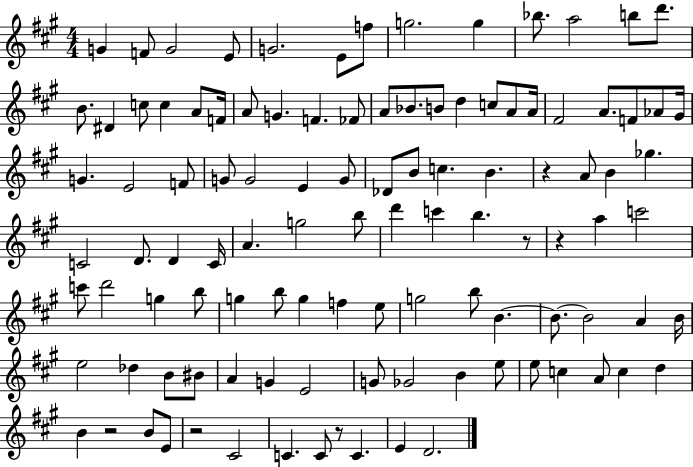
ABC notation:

X:1
T:
M:4/4
L:1/8
K:A
=G2 =F =G4 E | =G6 E =f | =g6 =g2 | _b3/2 a4 =b d'3/2 |
B3/2 ^D2 =c =c2 A =F/2 | A =G3 =F3 _F | A _B3/2 =B d2 =c A A/2 | F4 A3/2 =F _A G/2 |
=G3 E4 =F | =G =G4 E2 =G | _D B =c3 B3 | z2 A B2 _g3 |
=C4 D3/2 D2 =C/2 | A3 =g4 b | d'2 =c'2 b3 z | z2 a2 =c'4 |
=c' d'4 =g2 b | =g2 b =g2 =f2 e | =g4 b B3- | B3/2- B4 A2 B/2 |
e4 _d2 B ^B | A2 =G2 E4 | =G _G4 B2 e | e =c2 A =c2 d2 |
B2 z4 B E | z4 C4 | =C3 =C z =C3 | E2 D6 |]